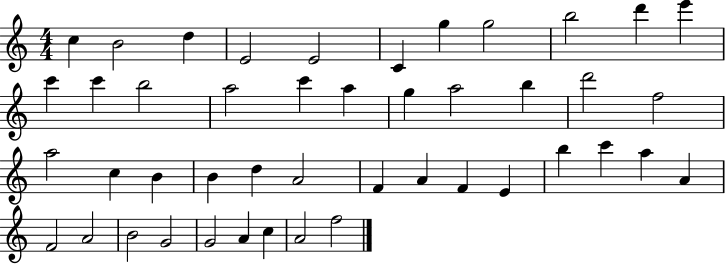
{
  \clef treble
  \numericTimeSignature
  \time 4/4
  \key c \major
  c''4 b'2 d''4 | e'2 e'2 | c'4 g''4 g''2 | b''2 d'''4 e'''4 | \break c'''4 c'''4 b''2 | a''2 c'''4 a''4 | g''4 a''2 b''4 | d'''2 f''2 | \break a''2 c''4 b'4 | b'4 d''4 a'2 | f'4 a'4 f'4 e'4 | b''4 c'''4 a''4 a'4 | \break f'2 a'2 | b'2 g'2 | g'2 a'4 c''4 | a'2 f''2 | \break \bar "|."
}